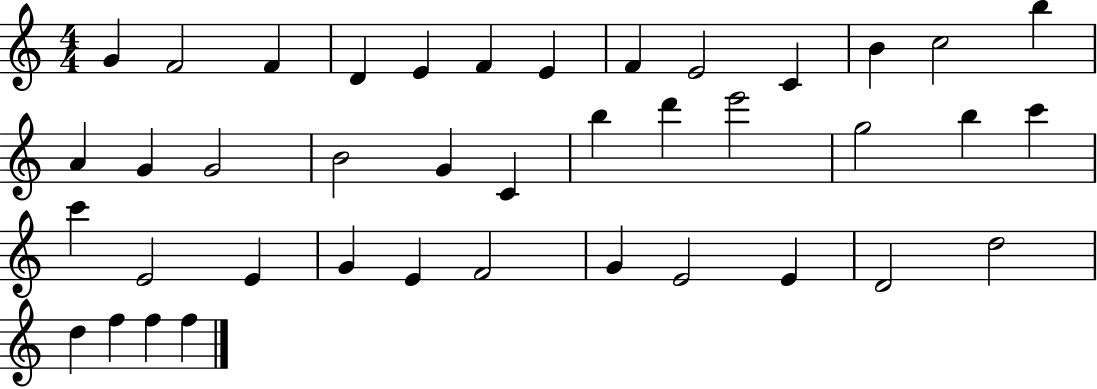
{
  \clef treble
  \numericTimeSignature
  \time 4/4
  \key c \major
  g'4 f'2 f'4 | d'4 e'4 f'4 e'4 | f'4 e'2 c'4 | b'4 c''2 b''4 | \break a'4 g'4 g'2 | b'2 g'4 c'4 | b''4 d'''4 e'''2 | g''2 b''4 c'''4 | \break c'''4 e'2 e'4 | g'4 e'4 f'2 | g'4 e'2 e'4 | d'2 d''2 | \break d''4 f''4 f''4 f''4 | \bar "|."
}